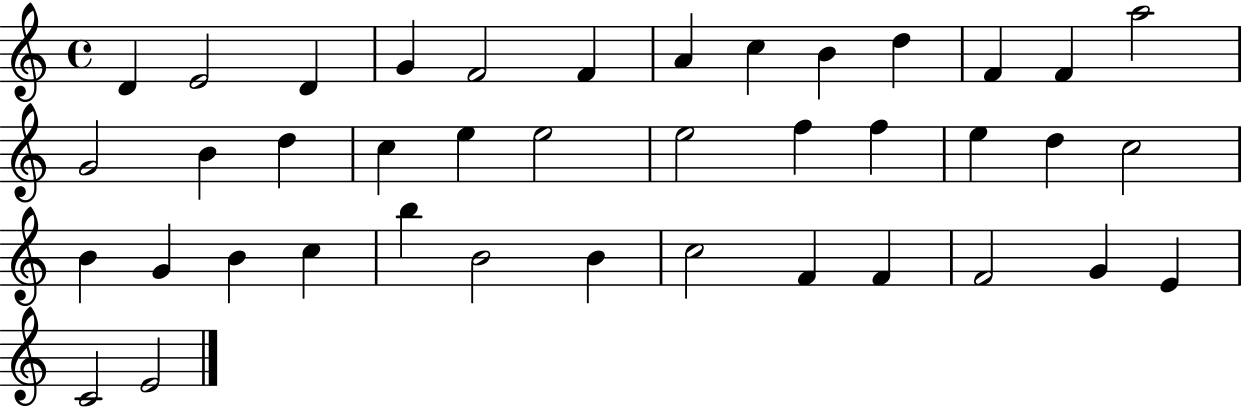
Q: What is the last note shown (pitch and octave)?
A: E4